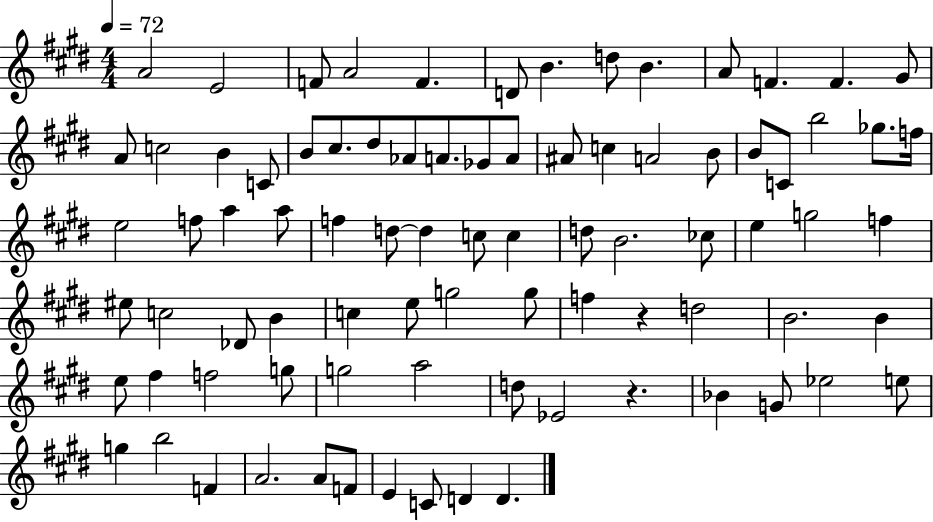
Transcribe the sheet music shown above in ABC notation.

X:1
T:
M:4/4
L:1/8
Q:1/4=72
K:E
A4 E4 | =F A4 =F3 | =D B3 =d B3 | A =F3 =F3 G |
A =c4 B2 =C | B c3/2 d _A =A3/2 _G =A | ^A =c2 =A4 B | B =C b4 _g3/2 =f/2 |
e4 =f a2 a | =f2 =d- =d2 =c =c2 | =d B6 _c | e2 =g4 =f2 |
^e =c4 _D B2 | =c2 e =g4 =g | =f2 z2 =d4 | B6 B2 |
e f2 =f4 =g | =g4 a4 | =d _E4 z3 | _B2 =G _e4 =e |
=g2 b4 =F2 | A6 A =F | E2 =C =D2 =D3 |]